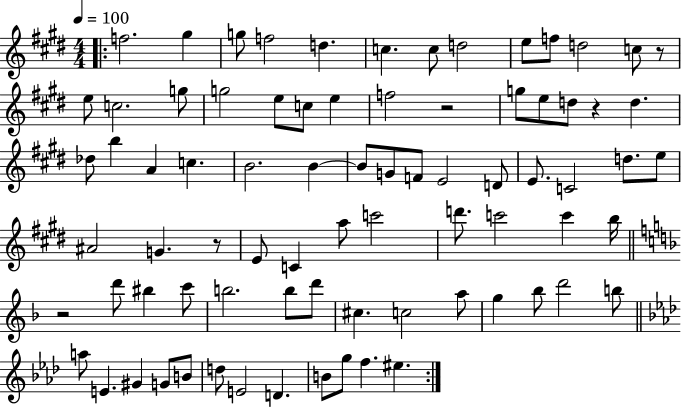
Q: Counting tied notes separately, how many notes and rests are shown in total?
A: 79